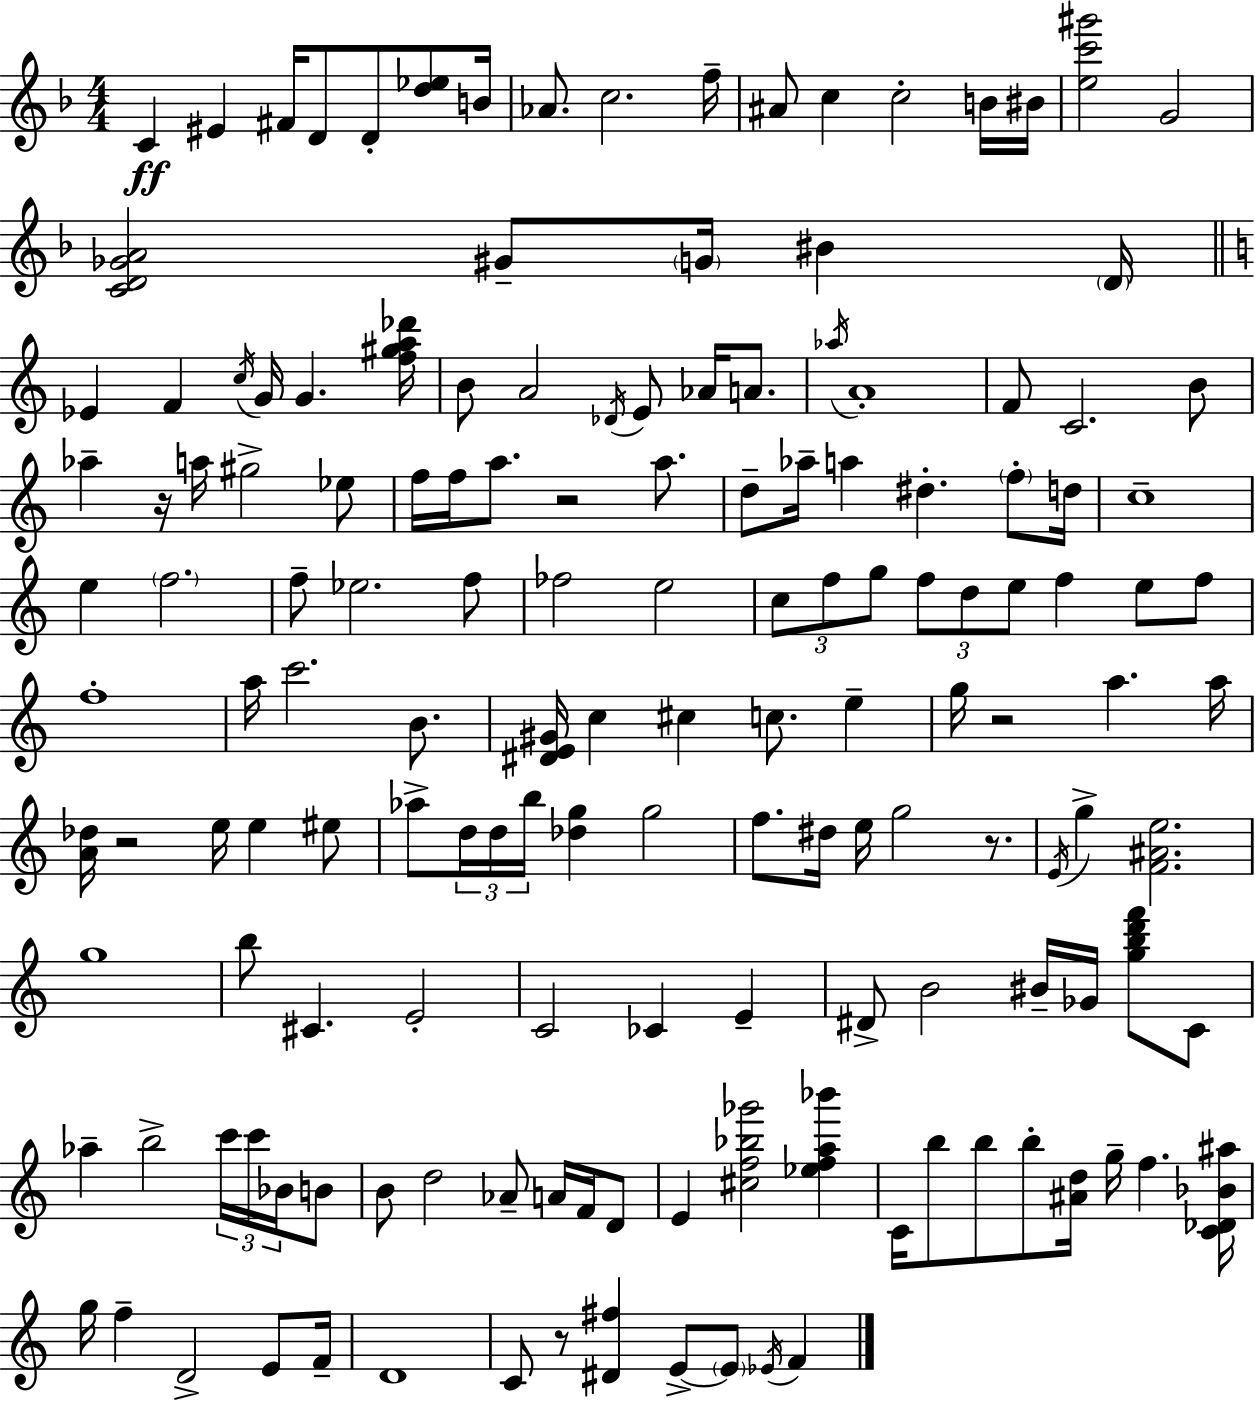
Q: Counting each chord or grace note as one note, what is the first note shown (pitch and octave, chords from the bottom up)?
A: C4